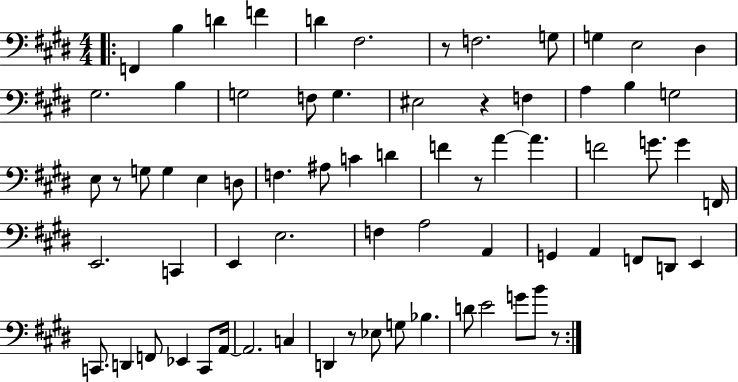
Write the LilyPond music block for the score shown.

{
  \clef bass
  \numericTimeSignature
  \time 4/4
  \key e \major
  \repeat volta 2 { \bar ".|:" f,4 b4 d'4 f'4 | d'4 fis2. | r8 f2. g8 | g4 e2 dis4 | \break gis2. b4 | g2 f8 g4. | eis2 r4 f4 | a4 b4 g2 | \break e8 r8 g8 g4 e4 d8 | f4. ais8 c'4 d'4 | f'4 r8 a'4~ a'4. | f'2 g'8. g'4 f,16 | \break e,2. c,4 | e,4 e2. | f4 a2 a,4 | g,4 a,4 f,8 d,8 e,4 | \break c,8. d,4 f,8 ees,4 c,8 a,16~ | a,2. c4 | d,4 r8 ees8 g8 bes4. | d'8 e'2 g'8 b'8 r8 | \break }
}